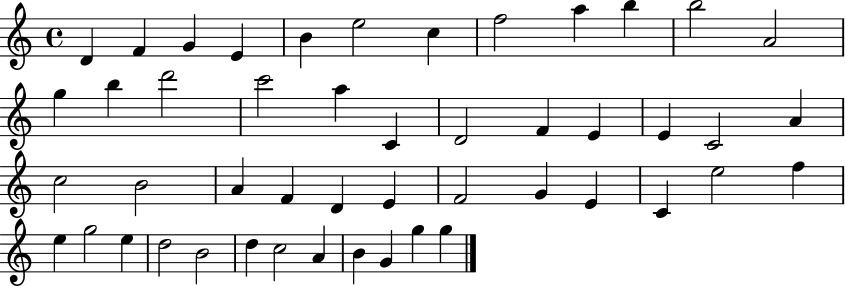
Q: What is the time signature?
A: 4/4